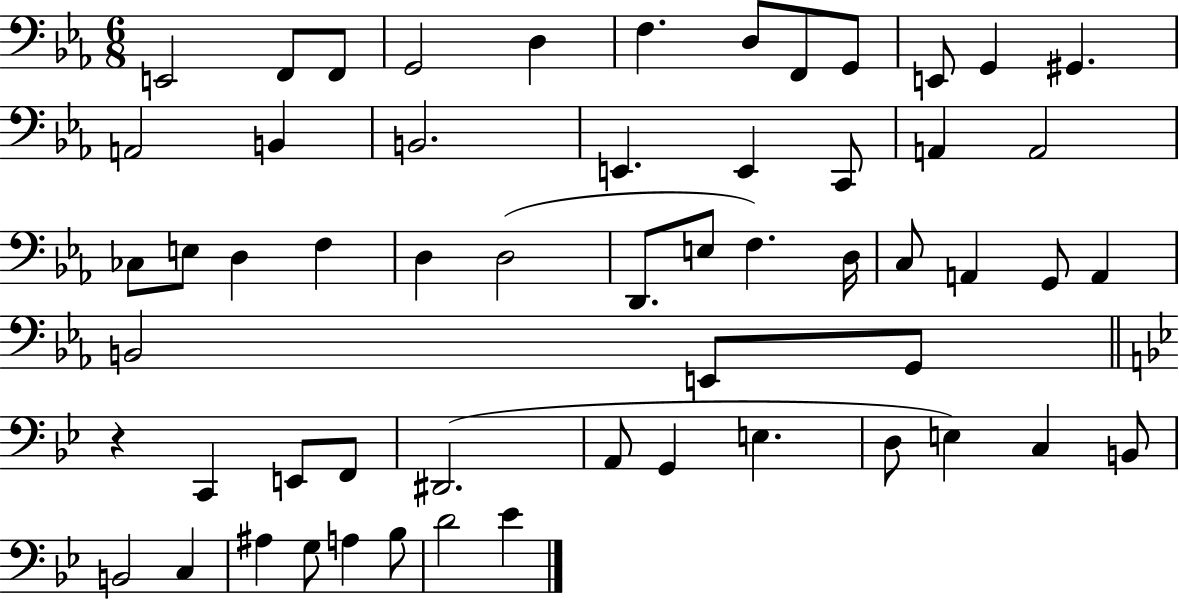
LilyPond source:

{
  \clef bass
  \numericTimeSignature
  \time 6/8
  \key ees \major
  e,2 f,8 f,8 | g,2 d4 | f4. d8 f,8 g,8 | e,8 g,4 gis,4. | \break a,2 b,4 | b,2. | e,4. e,4 c,8 | a,4 a,2 | \break ces8 e8 d4 f4 | d4 d2( | d,8. e8 f4.) d16 | c8 a,4 g,8 a,4 | \break b,2 e,8 g,8 | \bar "||" \break \key bes \major r4 c,4 e,8 f,8 | dis,2.( | a,8 g,4 e4. | d8 e4) c4 b,8 | \break b,2 c4 | ais4 g8 a4 bes8 | d'2 ees'4 | \bar "|."
}